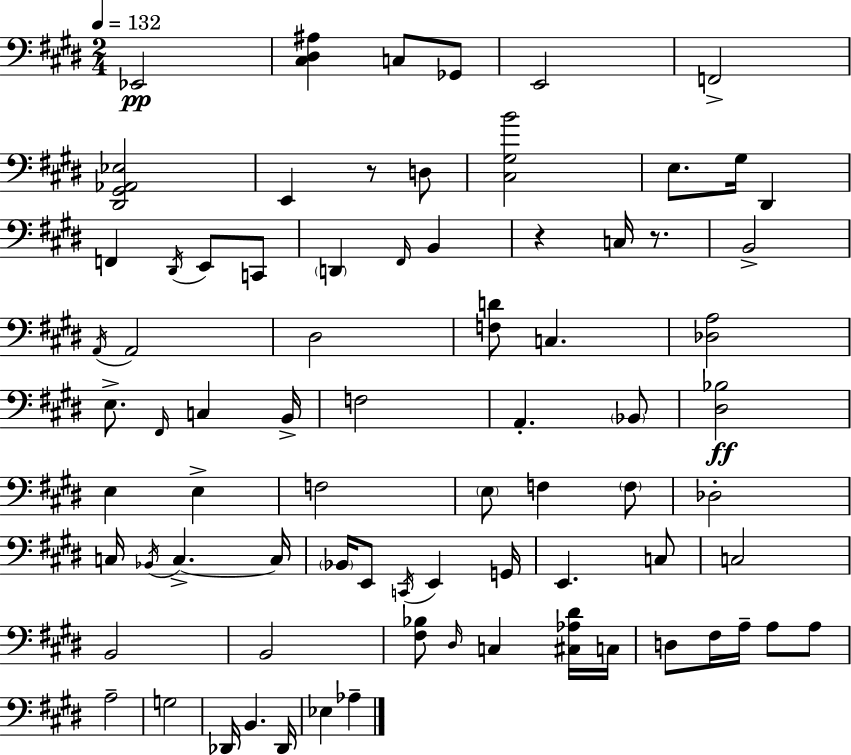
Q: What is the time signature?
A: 2/4